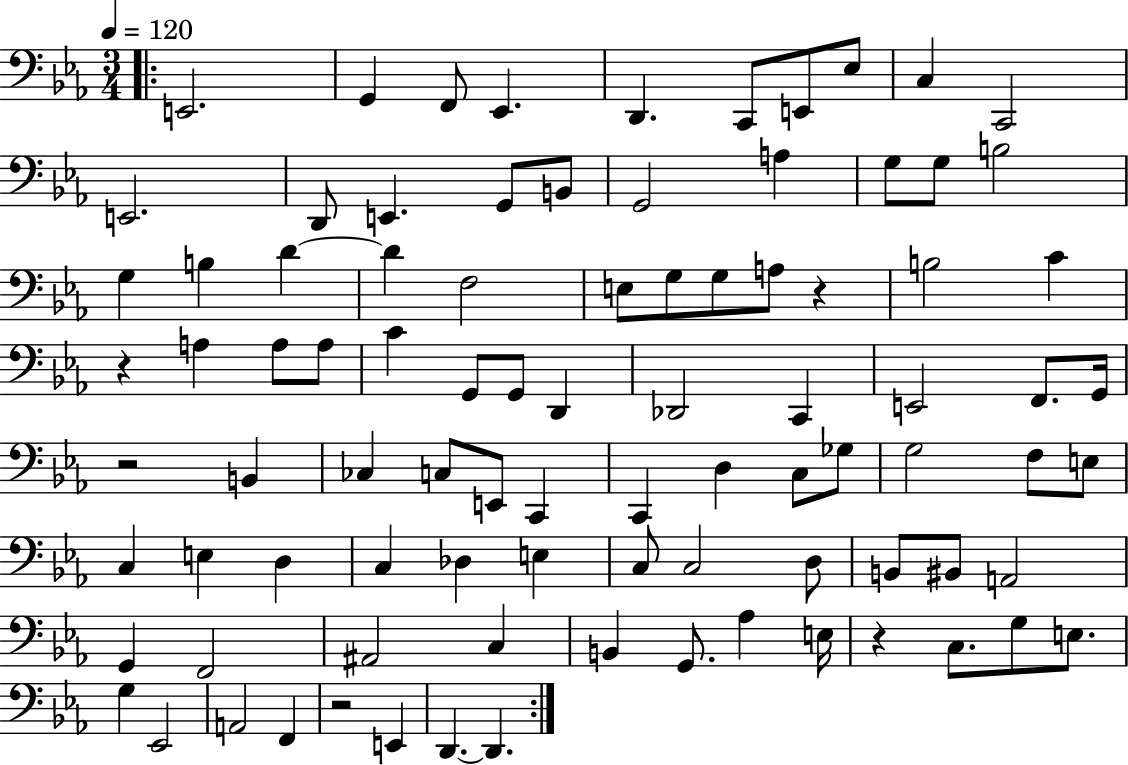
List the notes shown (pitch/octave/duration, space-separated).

E2/h. G2/q F2/e Eb2/q. D2/q. C2/e E2/e Eb3/e C3/q C2/h E2/h. D2/e E2/q. G2/e B2/e G2/h A3/q G3/e G3/e B3/h G3/q B3/q D4/q D4/q F3/h E3/e G3/e G3/e A3/e R/q B3/h C4/q R/q A3/q A3/e A3/e C4/q G2/e G2/e D2/q Db2/h C2/q E2/h F2/e. G2/s R/h B2/q Cb3/q C3/e E2/e C2/q C2/q D3/q C3/e Gb3/e G3/h F3/e E3/e C3/q E3/q D3/q C3/q Db3/q E3/q C3/e C3/h D3/e B2/e B#2/e A2/h G2/q F2/h A#2/h C3/q B2/q G2/e. Ab3/q E3/s R/q C3/e. G3/e E3/e. G3/q Eb2/h A2/h F2/q R/h E2/q D2/q. D2/q.